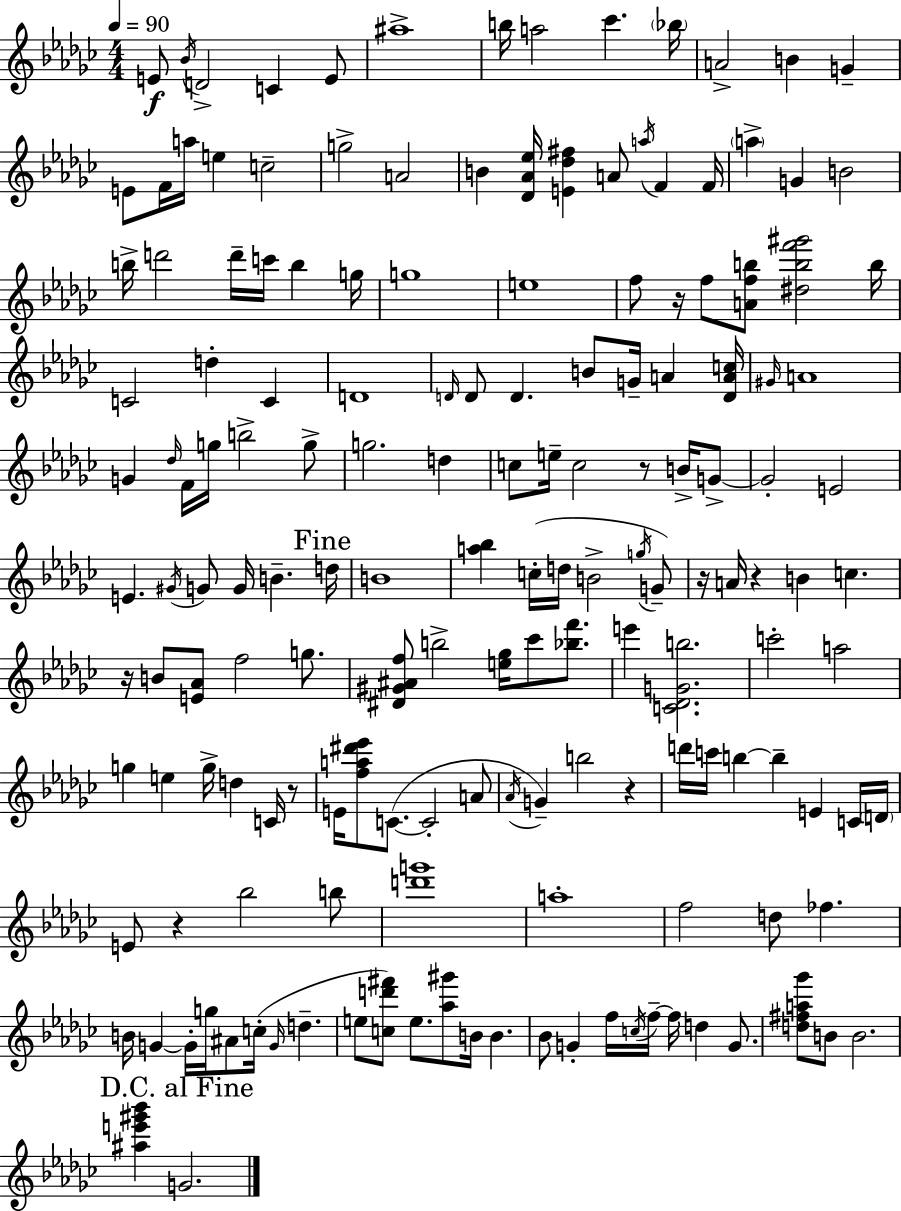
{
  \clef treble
  \numericTimeSignature
  \time 4/4
  \key ees \minor
  \tempo 4 = 90
  e'8\f \acciaccatura { bes'16 } d'2-> c'4 e'8 | ais''1-> | b''16 a''2 ces'''4. \parenthesize bes''16 | a'2-> b'4 g'4-- | \break e'8 f'16 a''16 e''4 c''2-- | g''2-> a'2 | b'4 <des' aes' ees''>16 <e' des'' fis''>4 a'8 \acciaccatura { a''16 } f'4 f'16 | \parenthesize a''4-> g'4 b'2 | \break b''16-> d'''2 d'''16-- c'''16 b''4 g''16 | g''1 | e''1 | f''8 r16 f''8 <a' f'' b''>8 <dis'' b'' f''' gis'''>2 b''16 | \break c'2 d''4-. c'4 | d'1 | \grace { d'16 } d'8 d'4. b'8 g'16-- a'4 <d' a' c''>16 | \grace { gis'16 } a'1 | \break g'4 \grace { des''16 } f'16 g''16 b''2-> g''8-> | g''2. d''4 | c''8 e''16-- c''2 r8 b'16-> g'8->~ | g'2-. e'2 | \break e'4. \acciaccatura { gis'16 } g'8 g'16 b'4.-- d''16 | \once \override Score.RehearsalMark.break-visibility = #begin-of-line-invisible \once \override Score.RehearsalMark.self-alignment-X = #RIGHT \mark "Fine" b'1 | <a'' bes''>4 c''16-.( d''16 b'2-> \acciaccatura { g''16 }) g'8-- | r16 a'16 r4 b'4 c''4. | \break r16 b'8 <e' aes'>8 f''2 g''8. | <dis' gis' ais' f''>8 b''2-> <e'' ges''>16 ces'''8 <bes'' f'''>8. | e'''4 <c' des' g' b''>2. | c'''2-. a''2 | \break g''4 e''4 g''16-> d''4 c'16 r8 | e'16 <f'' a'' dis''' ees'''>8 c'8.~( c'2-. a'8 | \acciaccatura { aes'16 } g'4--) b''2 r4 | d'''16 c'''16 b''4~ b''4-- e'4 c'16 \parenthesize d'16 | \break e'8 r4 bes''2 b''8 | <d''' g'''>1 | a''1-. | f''2 d''8 fes''4. | \break b'16 g'4~ g'16-. g''16 ais'8 c''16-.( \grace { g'16 } d''4.-- | e''8 <c'' d''' fis'''>8) e''8. <aes'' gis'''>8 b'16 b'4. | bes'8 g'4-. f''16 \acciaccatura { c''16 } f''16--~ f''16 d''4 g'8. | <d'' fis'' a'' ges'''>8 b'8 b'2. | \break <ais'' e''' gis''' bes'''>4 g'2. | \once \override Score.RehearsalMark.break-visibility = #begin-of-line-invisible \once \override Score.RehearsalMark.self-alignment-X = #RIGHT \mark "D.C. al Fine" \bar "|."
}